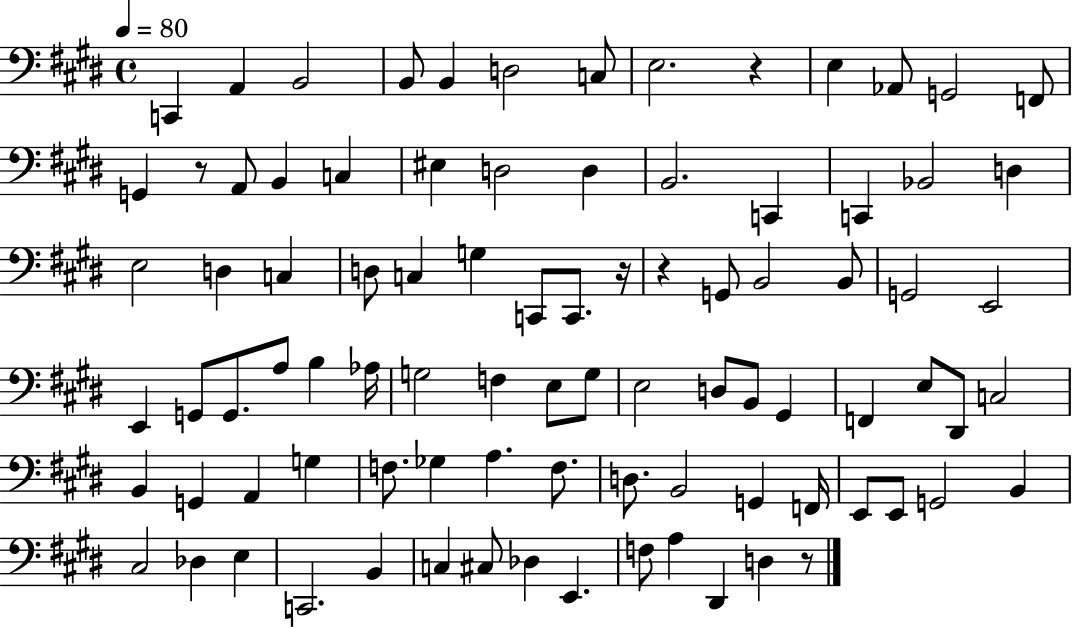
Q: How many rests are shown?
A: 5